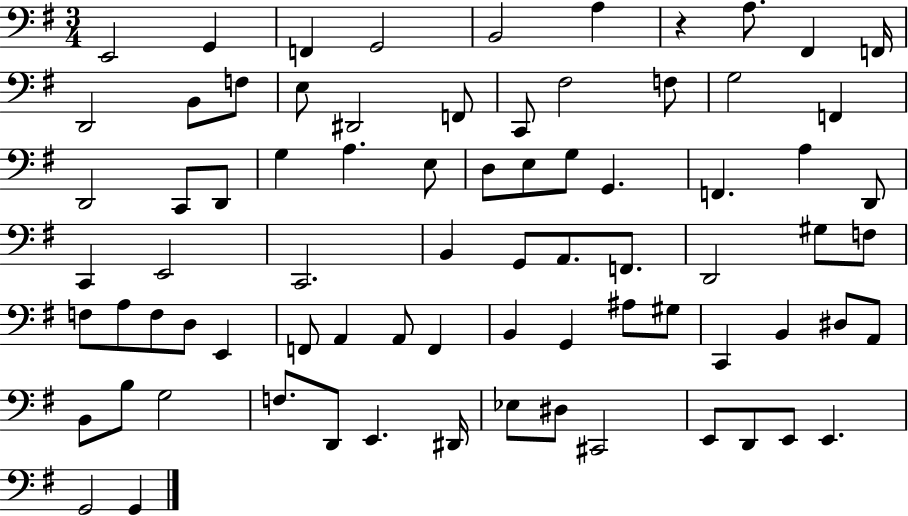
E2/h G2/q F2/q G2/h B2/h A3/q R/q A3/e. F#2/q F2/s D2/h B2/e F3/e E3/e D#2/h F2/e C2/e F#3/h F3/e G3/h F2/q D2/h C2/e D2/e G3/q A3/q. E3/e D3/e E3/e G3/e G2/q. F2/q. A3/q D2/e C2/q E2/h C2/h. B2/q G2/e A2/e. F2/e. D2/h G#3/e F3/e F3/e A3/e F3/e D3/e E2/q F2/e A2/q A2/e F2/q B2/q G2/q A#3/e G#3/e C2/q B2/q D#3/e A2/e B2/e B3/e G3/h F3/e. D2/e E2/q. D#2/s Eb3/e D#3/e C#2/h E2/e D2/e E2/e E2/q. G2/h G2/q